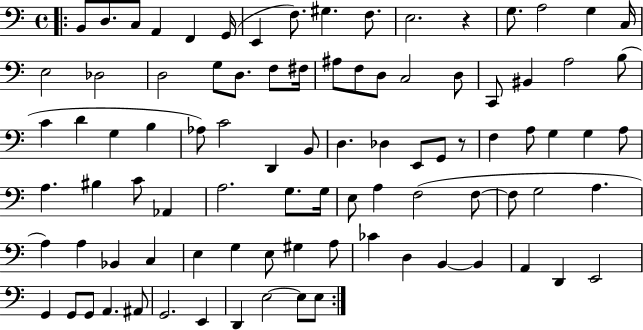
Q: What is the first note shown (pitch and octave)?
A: B2